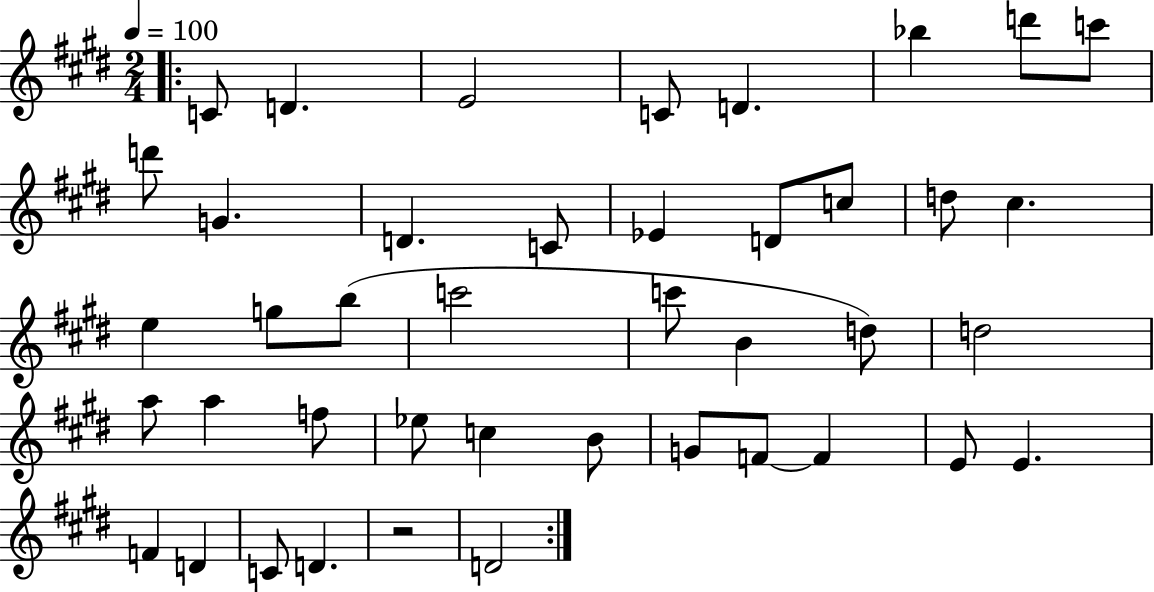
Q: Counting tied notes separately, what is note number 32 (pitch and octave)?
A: G4